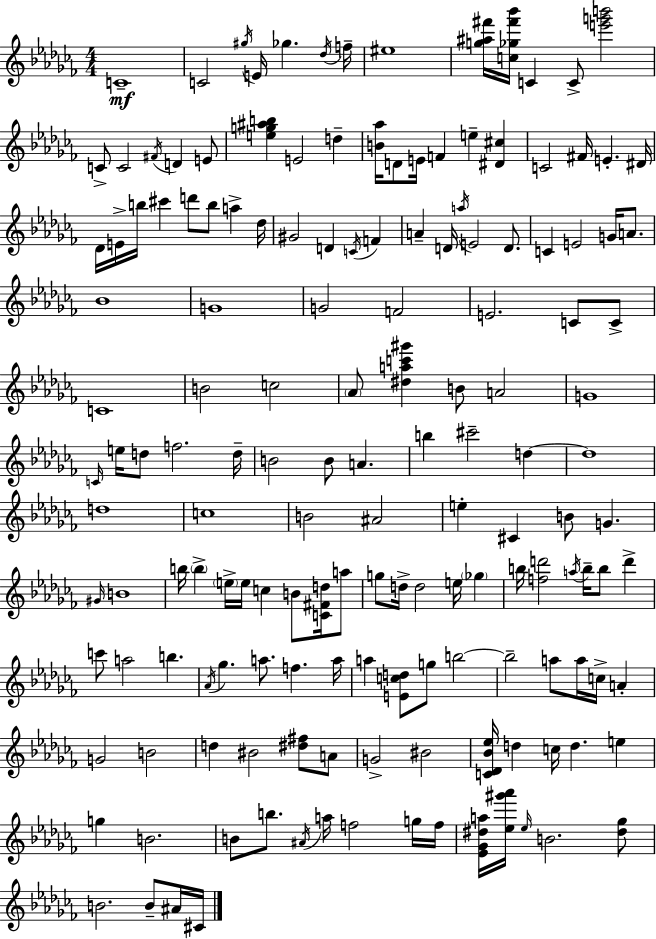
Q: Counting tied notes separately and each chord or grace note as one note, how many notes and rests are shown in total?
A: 156